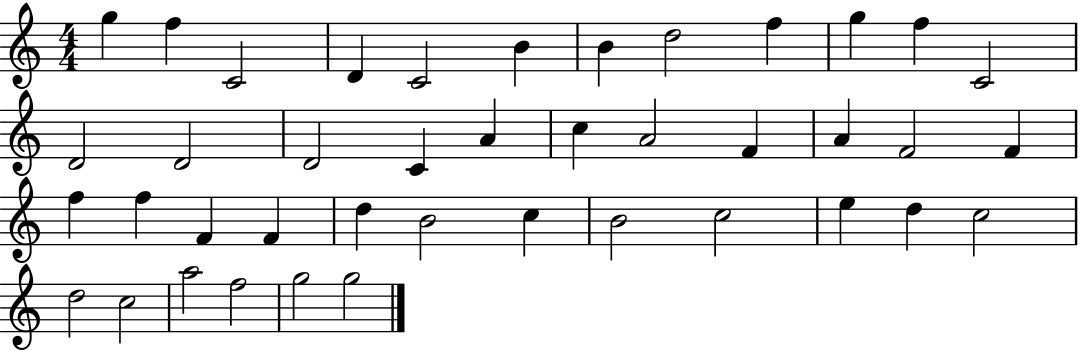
{
  \clef treble
  \numericTimeSignature
  \time 4/4
  \key c \major
  g''4 f''4 c'2 | d'4 c'2 b'4 | b'4 d''2 f''4 | g''4 f''4 c'2 | \break d'2 d'2 | d'2 c'4 a'4 | c''4 a'2 f'4 | a'4 f'2 f'4 | \break f''4 f''4 f'4 f'4 | d''4 b'2 c''4 | b'2 c''2 | e''4 d''4 c''2 | \break d''2 c''2 | a''2 f''2 | g''2 g''2 | \bar "|."
}